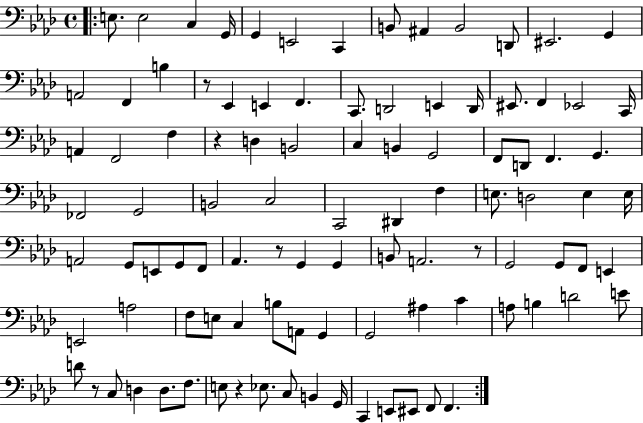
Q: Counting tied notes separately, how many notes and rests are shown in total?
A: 100